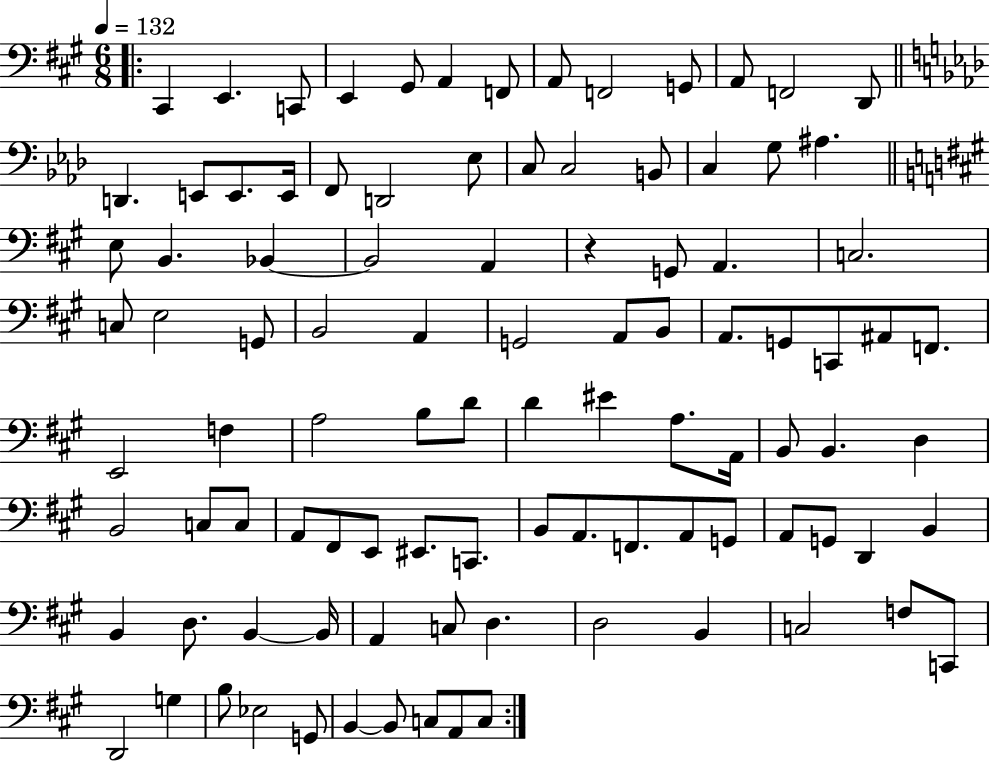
C#2/q E2/q. C2/e E2/q G#2/e A2/q F2/e A2/e F2/h G2/e A2/e F2/h D2/e D2/q. E2/e E2/e. E2/s F2/e D2/h Eb3/e C3/e C3/h B2/e C3/q G3/e A#3/q. E3/e B2/q. Bb2/q Bb2/h A2/q R/q G2/e A2/q. C3/h. C3/e E3/h G2/e B2/h A2/q G2/h A2/e B2/e A2/e. G2/e C2/e A#2/e F2/e. E2/h F3/q A3/h B3/e D4/e D4/q E#4/q A3/e. A2/s B2/e B2/q. D3/q B2/h C3/e C3/e A2/e F#2/e E2/e E#2/e. C2/e. B2/e A2/e. F2/e. A2/e G2/e A2/e G2/e D2/q B2/q B2/q D3/e. B2/q B2/s A2/q C3/e D3/q. D3/h B2/q C3/h F3/e C2/e D2/h G3/q B3/e Eb3/h G2/e B2/q B2/e C3/e A2/e C3/e